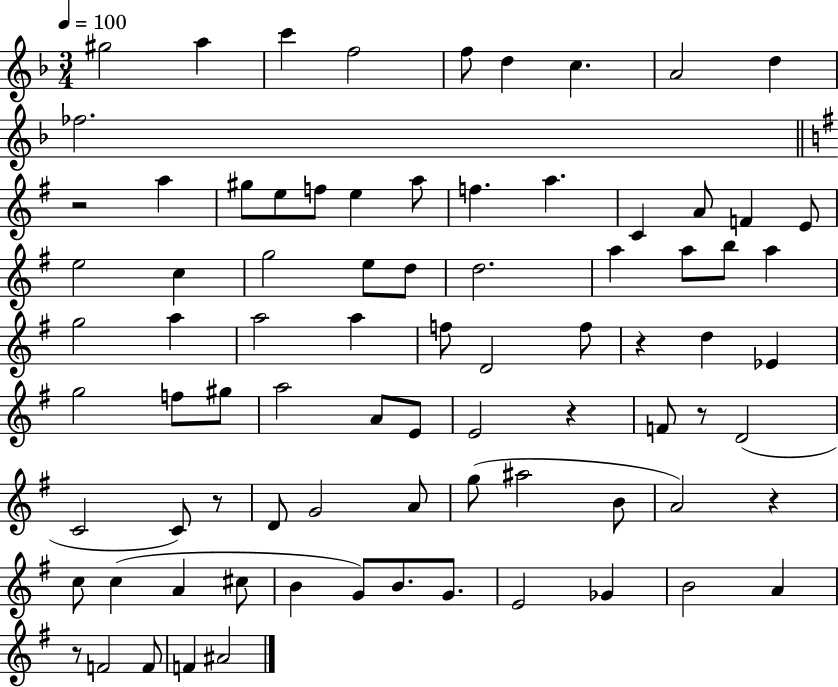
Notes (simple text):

G#5/h A5/q C6/q F5/h F5/e D5/q C5/q. A4/h D5/q Fb5/h. R/h A5/q G#5/e E5/e F5/e E5/q A5/e F5/q. A5/q. C4/q A4/e F4/q E4/e E5/h C5/q G5/h E5/e D5/e D5/h. A5/q A5/e B5/e A5/q G5/h A5/q A5/h A5/q F5/e D4/h F5/e R/q D5/q Eb4/q G5/h F5/e G#5/e A5/h A4/e E4/e E4/h R/q F4/e R/e D4/h C4/h C4/e R/e D4/e G4/h A4/e G5/e A#5/h B4/e A4/h R/q C5/e C5/q A4/q C#5/e B4/q G4/e B4/e. G4/e. E4/h Gb4/q B4/h A4/q R/e F4/h F4/e F4/q A#4/h